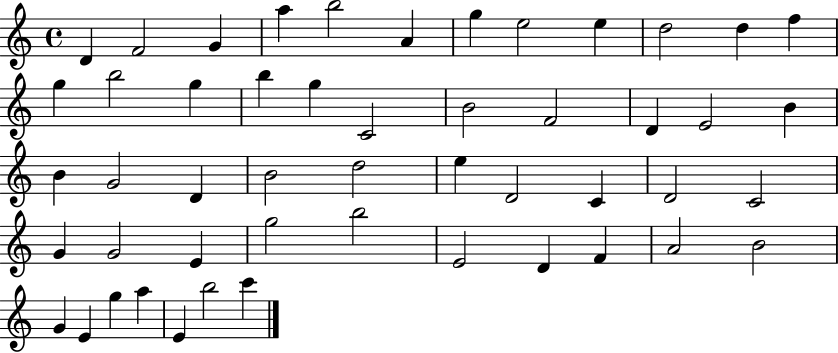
D4/q F4/h G4/q A5/q B5/h A4/q G5/q E5/h E5/q D5/h D5/q F5/q G5/q B5/h G5/q B5/q G5/q C4/h B4/h F4/h D4/q E4/h B4/q B4/q G4/h D4/q B4/h D5/h E5/q D4/h C4/q D4/h C4/h G4/q G4/h E4/q G5/h B5/h E4/h D4/q F4/q A4/h B4/h G4/q E4/q G5/q A5/q E4/q B5/h C6/q